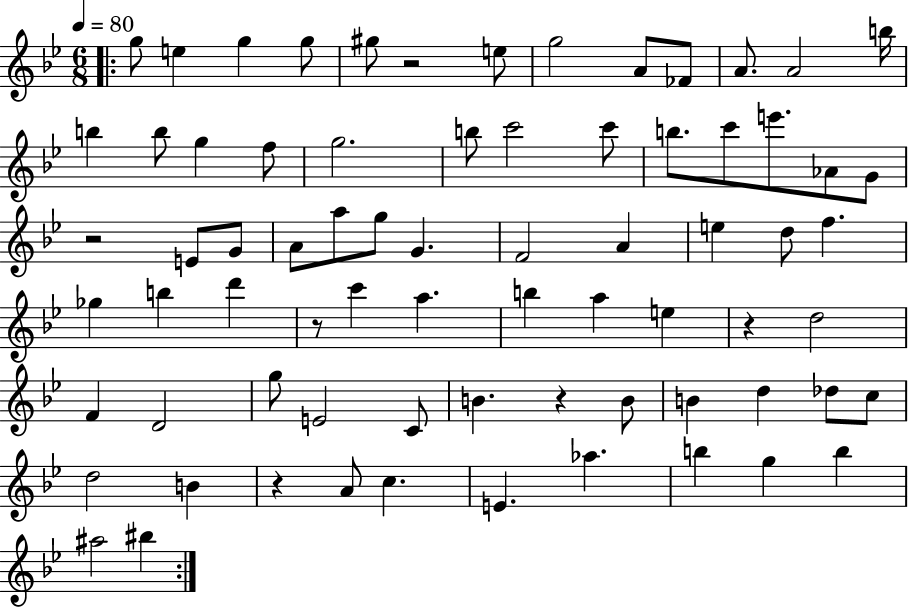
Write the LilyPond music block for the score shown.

{
  \clef treble
  \numericTimeSignature
  \time 6/8
  \key bes \major
  \tempo 4 = 80
  \repeat volta 2 { \bar ".|:" g''8 e''4 g''4 g''8 | gis''8 r2 e''8 | g''2 a'8 fes'8 | a'8. a'2 b''16 | \break b''4 b''8 g''4 f''8 | g''2. | b''8 c'''2 c'''8 | b''8. c'''8 e'''8. aes'8 g'8 | \break r2 e'8 g'8 | a'8 a''8 g''8 g'4. | f'2 a'4 | e''4 d''8 f''4. | \break ges''4 b''4 d'''4 | r8 c'''4 a''4. | b''4 a''4 e''4 | r4 d''2 | \break f'4 d'2 | g''8 e'2 c'8 | b'4. r4 b'8 | b'4 d''4 des''8 c''8 | \break d''2 b'4 | r4 a'8 c''4. | e'4. aes''4. | b''4 g''4 b''4 | \break ais''2 bis''4 | }
}